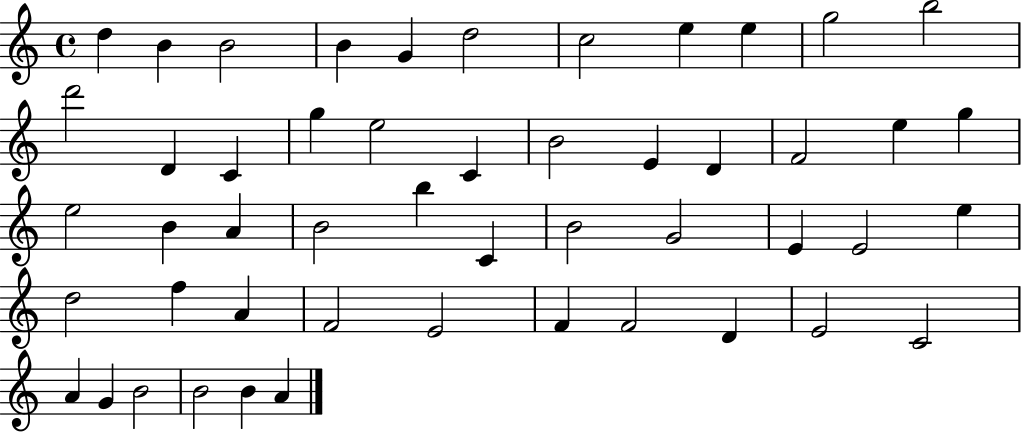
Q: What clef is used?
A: treble